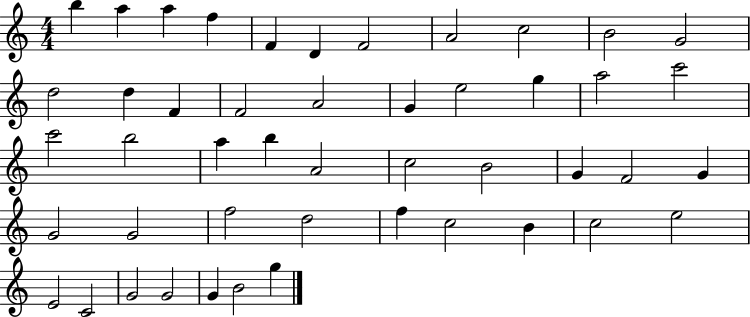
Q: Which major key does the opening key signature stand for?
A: C major